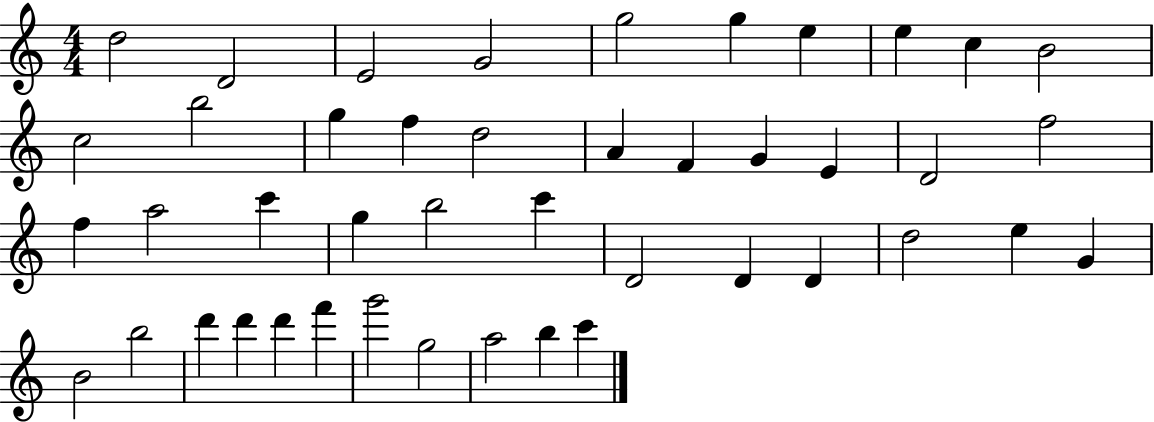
{
  \clef treble
  \numericTimeSignature
  \time 4/4
  \key c \major
  d''2 d'2 | e'2 g'2 | g''2 g''4 e''4 | e''4 c''4 b'2 | \break c''2 b''2 | g''4 f''4 d''2 | a'4 f'4 g'4 e'4 | d'2 f''2 | \break f''4 a''2 c'''4 | g''4 b''2 c'''4 | d'2 d'4 d'4 | d''2 e''4 g'4 | \break b'2 b''2 | d'''4 d'''4 d'''4 f'''4 | g'''2 g''2 | a''2 b''4 c'''4 | \break \bar "|."
}